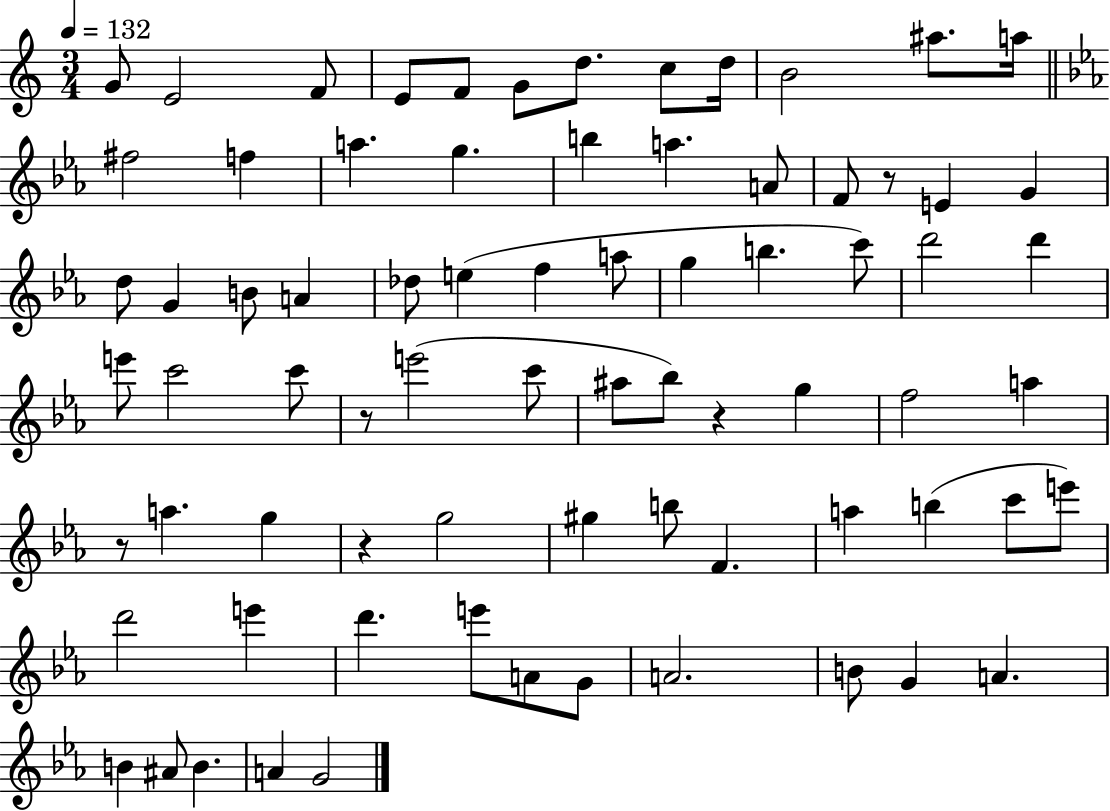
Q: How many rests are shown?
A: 5